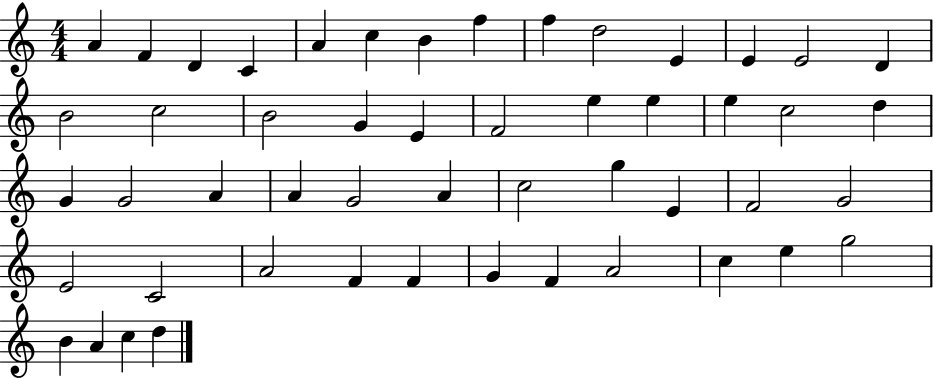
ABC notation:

X:1
T:
M:4/4
L:1/8
K:C
A2 F2 D2 C2 | A2 c2 B2 f2 | f2 d4 E2 | E2 E4 D2 |
B4 c4 | B4 G2 E2 | F4 e2 e2 | e2 c4 d2 |
G2 G4 A2 | A2 G4 A2 | c4 g2 E2 | F4 G4 |
E4 C4 | A4 F2 F2 | G2 F2 A4 | c2 e2 g4 |
B2 A2 c2 d2 |]